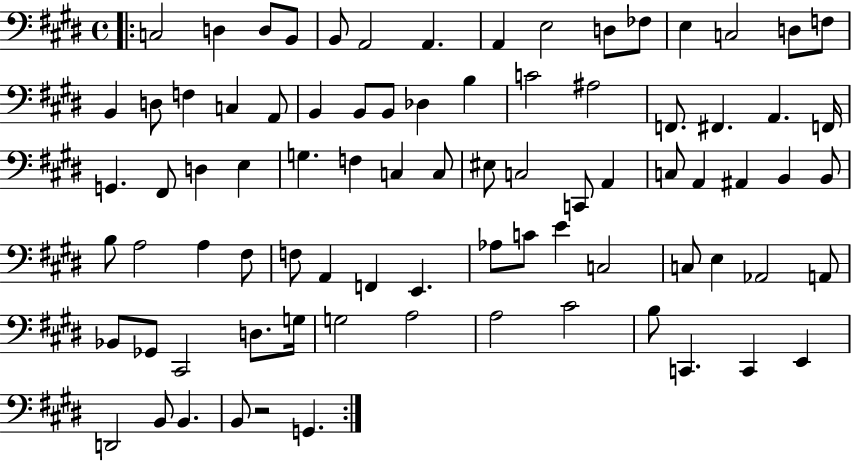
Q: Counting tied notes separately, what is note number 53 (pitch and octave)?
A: F3